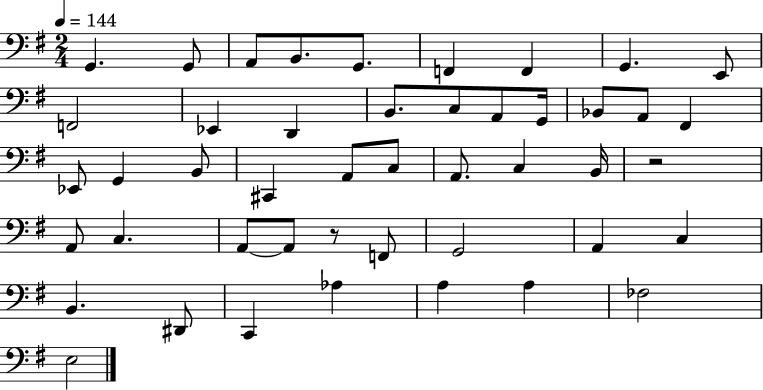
G2/q. G2/e A2/e B2/e. G2/e. F2/q F2/q G2/q. E2/e F2/h Eb2/q D2/q B2/e. C3/e A2/e G2/s Bb2/e A2/e F#2/q Eb2/e G2/q B2/e C#2/q A2/e C3/e A2/e. C3/q B2/s R/h A2/e C3/q. A2/e A2/e R/e F2/e G2/h A2/q C3/q B2/q. D#2/e C2/q Ab3/q A3/q A3/q Fb3/h E3/h